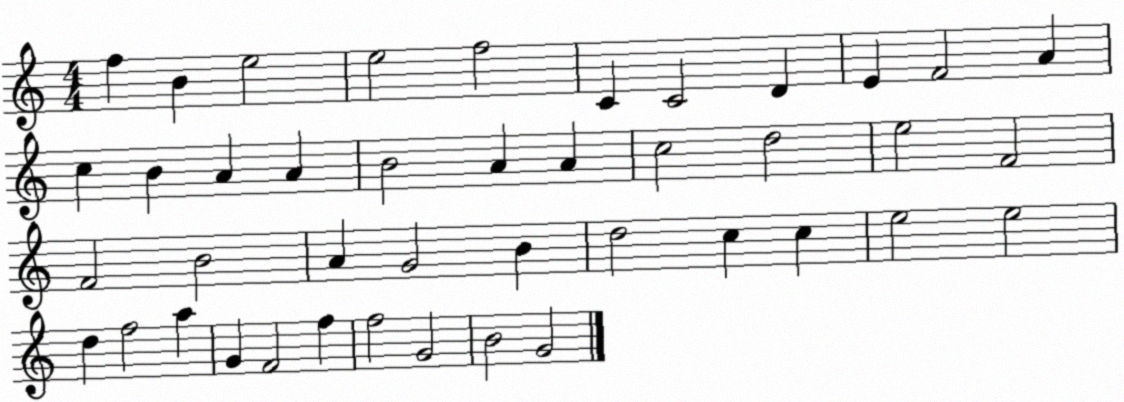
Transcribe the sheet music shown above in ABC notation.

X:1
T:
M:4/4
L:1/8
K:C
f2 B2 e4 | e4 f4 | C2 C4 D2 | E2 F4 A2 |
c2 B2 A2 A2 | B4 A2 A2 | c4 d4 | e4 F4 |
F4 B4 | A2 G4 B2 | d4 c2 c2 | e4 e4 |
d2 f4 a2 | G2 F4 f2 | f4 G4 | B4 G4 |]